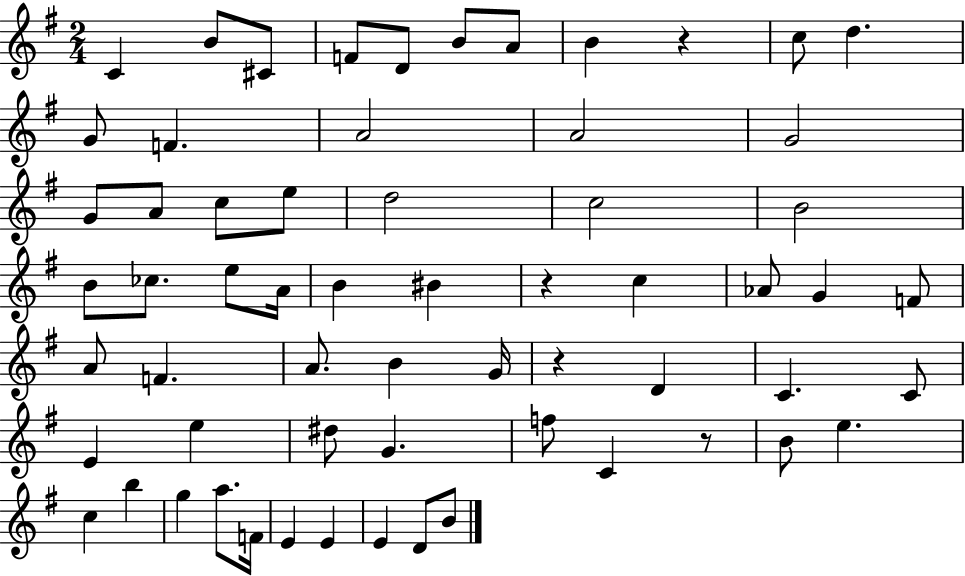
{
  \clef treble
  \numericTimeSignature
  \time 2/4
  \key g \major
  c'4 b'8 cis'8 | f'8 d'8 b'8 a'8 | b'4 r4 | c''8 d''4. | \break g'8 f'4. | a'2 | a'2 | g'2 | \break g'8 a'8 c''8 e''8 | d''2 | c''2 | b'2 | \break b'8 ces''8. e''8 a'16 | b'4 bis'4 | r4 c''4 | aes'8 g'4 f'8 | \break a'8 f'4. | a'8. b'4 g'16 | r4 d'4 | c'4. c'8 | \break e'4 e''4 | dis''8 g'4. | f''8 c'4 r8 | b'8 e''4. | \break c''4 b''4 | g''4 a''8. f'16 | e'4 e'4 | e'4 d'8 b'8 | \break \bar "|."
}